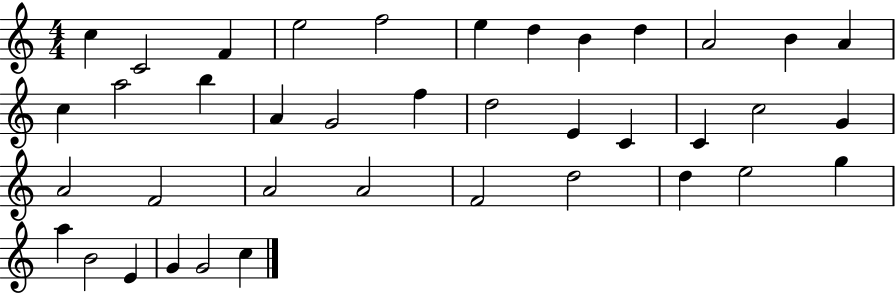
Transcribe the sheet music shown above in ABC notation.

X:1
T:
M:4/4
L:1/8
K:C
c2 C4 F2 | e4 f4 | e2 d2 B2 d2 | A4 B2 A2 |
c2 a4 b2 | A2 G4 f2 | d4 E2 C2 | C2 c4 G2 |
A4 F4 | A4 A4 | F4 d4 | d2 e4 g2 |
a2 B4 E2 | G2 G4 c2 |]